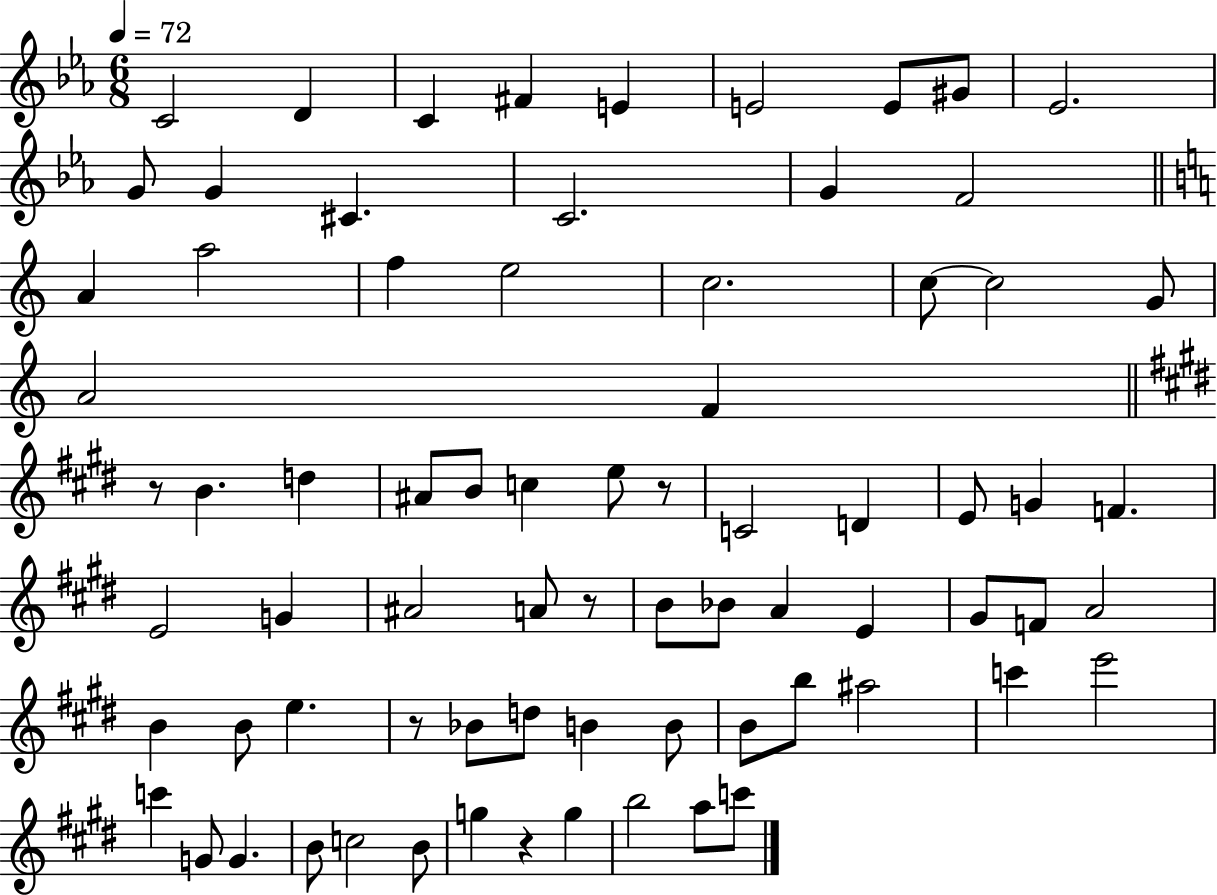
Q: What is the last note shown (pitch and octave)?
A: C6